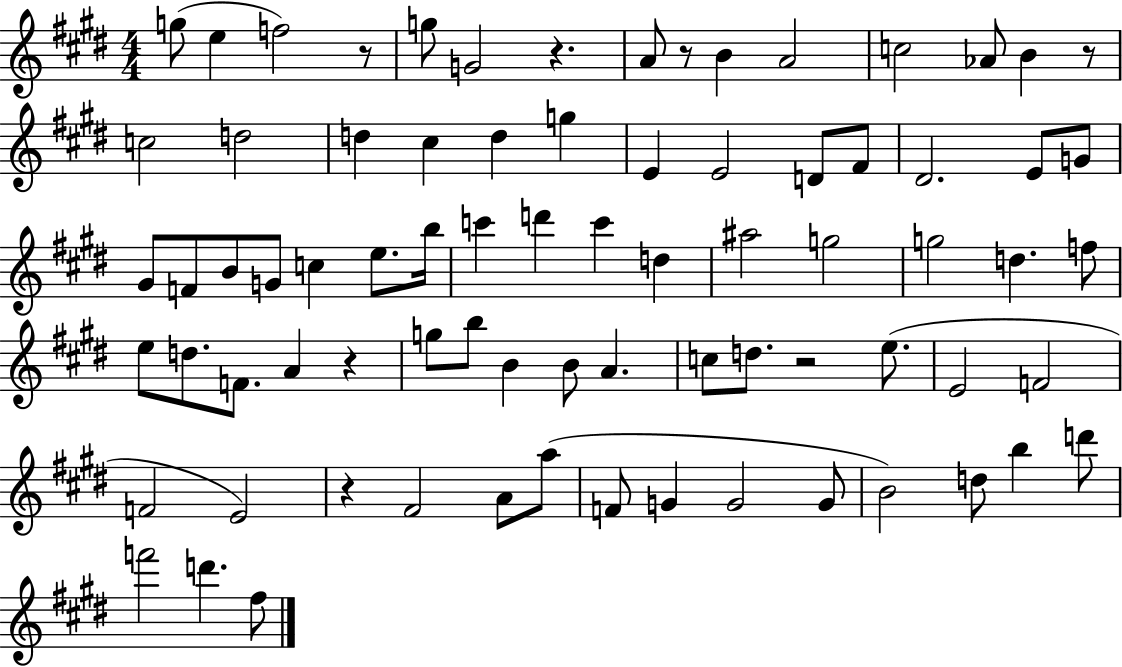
{
  \clef treble
  \numericTimeSignature
  \time 4/4
  \key e \major
  g''8( e''4 f''2) r8 | g''8 g'2 r4. | a'8 r8 b'4 a'2 | c''2 aes'8 b'4 r8 | \break c''2 d''2 | d''4 cis''4 d''4 g''4 | e'4 e'2 d'8 fis'8 | dis'2. e'8 g'8 | \break gis'8 f'8 b'8 g'8 c''4 e''8. b''16 | c'''4 d'''4 c'''4 d''4 | ais''2 g''2 | g''2 d''4. f''8 | \break e''8 d''8. f'8. a'4 r4 | g''8 b''8 b'4 b'8 a'4. | c''8 d''8. r2 e''8.( | e'2 f'2 | \break f'2 e'2) | r4 fis'2 a'8 a''8( | f'8 g'4 g'2 g'8 | b'2) d''8 b''4 d'''8 | \break f'''2 d'''4. fis''8 | \bar "|."
}